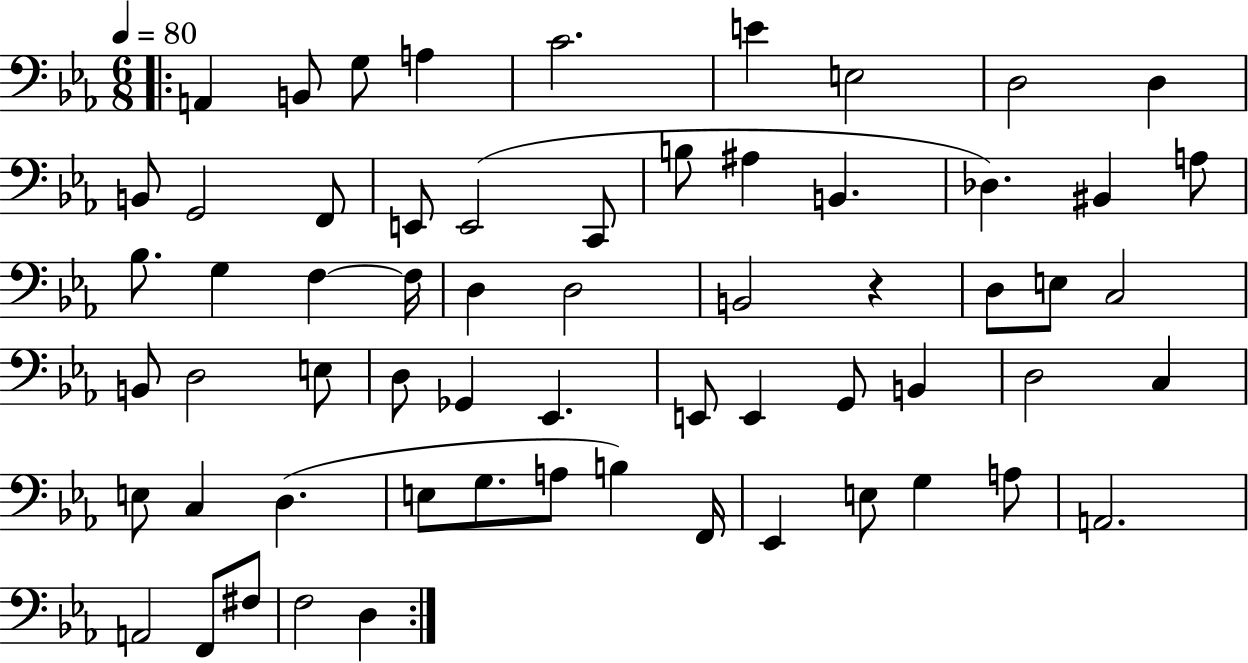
X:1
T:
M:6/8
L:1/8
Q:1/4=80
K:Eb clef=bass
|: =A,,2 =B,, G, =A,2 | C6 | =E2 =E,4 | D,4 D,2 |
=B,, G,,4 F,, | =E,, (=E,,4 C,, | =B, ^A,2 =B,,3 | _D,3) ^B,,2 =A, |
B,3/2 G,2 F,2- F,/2 | D,2 D,4 | =B,,4 z2 | D, =E, C,4 |
=B,, D,4 =E, | D, _G,,2 E,,3 | =E,, =E,,2 G,, =B,,2 | D,4 C,2 |
=E, C,2 (D,3 | =E, G,3/2 =A, =B,2) F,,/2 | E,,2 =E, G,2 =A, | =A,,6 |
=A,,4 F,, ^F, | F,4 D,2 :|